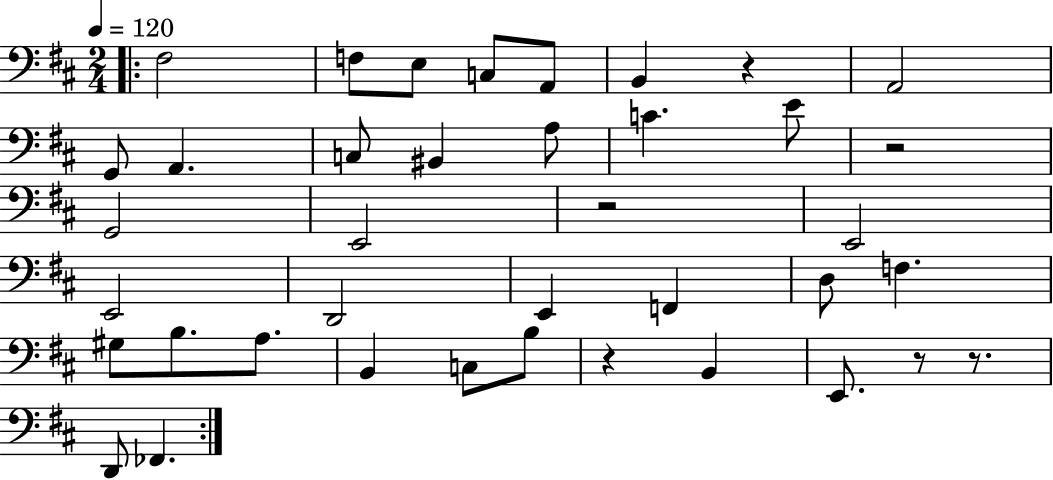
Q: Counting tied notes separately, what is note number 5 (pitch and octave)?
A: A2